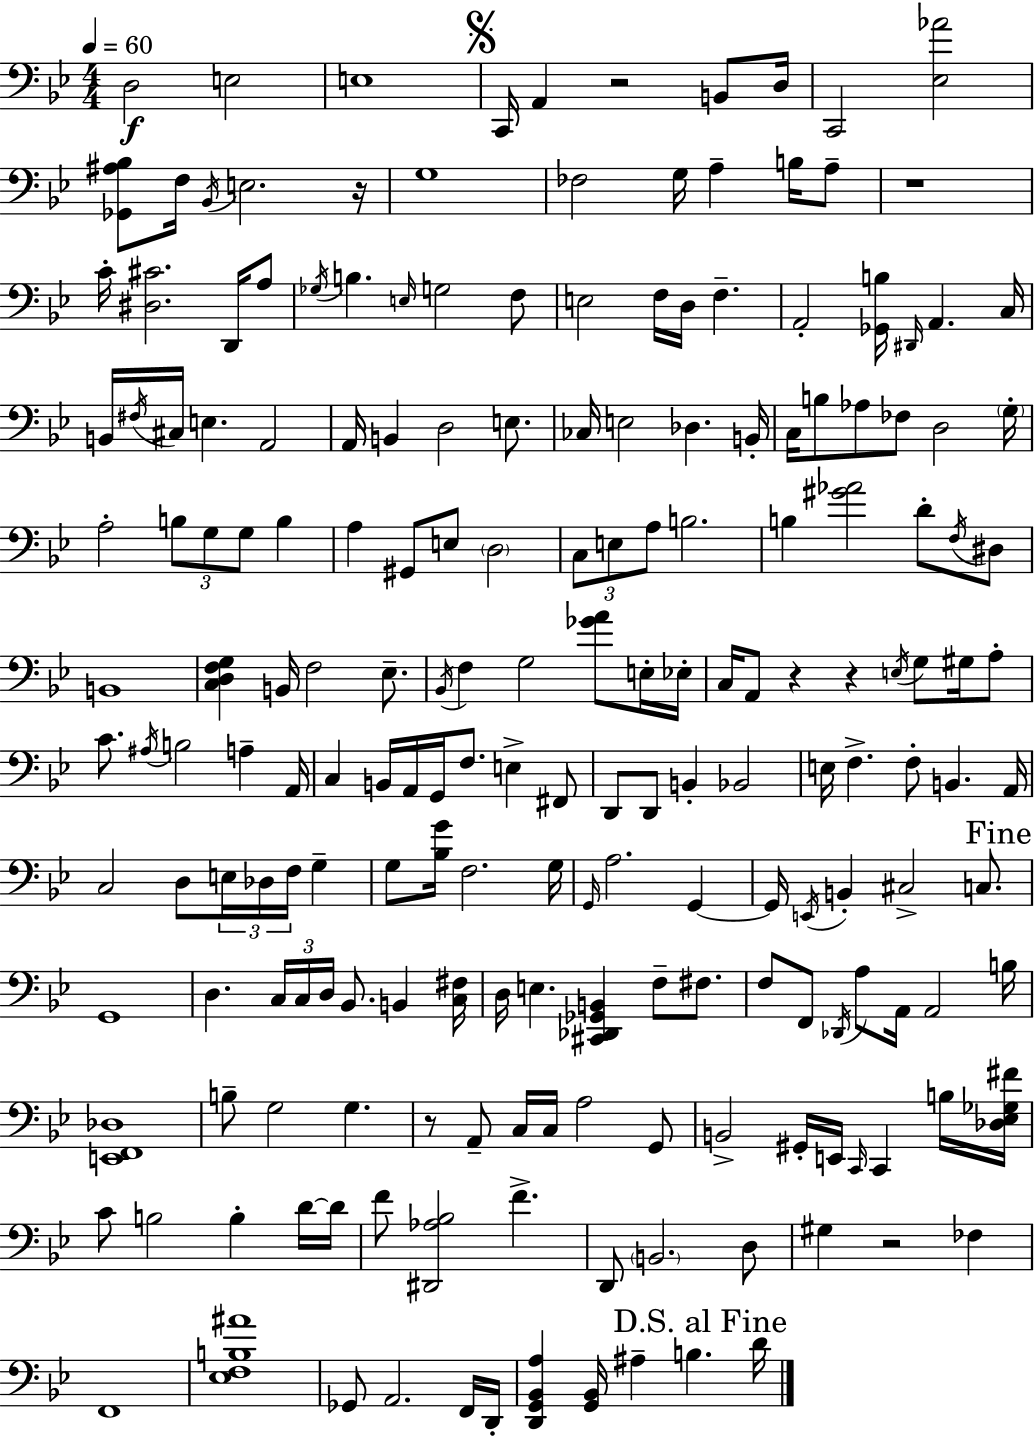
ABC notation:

X:1
T:
M:4/4
L:1/8
Q:1/4=60
K:Bb clef=bass
!f!D,4 =E,4 | =E,8 !segno!| C,,/2 A,,2 z4 =B,, D,/2 | C,,4 [E,_A]4 |
[_G,,^A,B,] F,/2 {/B,,/2} =E,6 z/2 | G,8 | _F,4 G,/2 !tenuto!A,2 =B,/2 !tenuto!A, | z8 |
.C/2 [^D,^C]6 =D,,/2 A, | {/_G,/2} =B,3 {=E,/2} =G,4 F, | =E,4 F,/2 D,/2 !tenuto!F,3 | .A,,4 [_G,,=B,]/2 {^D,,/2} A,,3 C,/2 |
=B,,/2 {/^F,/2} ^C,/2 =E,3 A,,4 | A,,/2 =B,,2 D,4 =E,3/2 | _C,/2 =E,4 _D,3 .=B,,/2 | C,/2 =B, _A, _F, D,4 .G,/2 |
.A,4 (3=B, G, G, =B,2 | A,2 ^G,, =E, D,4 | (3C, =E, A, =B,6 | =B,2 [^G_A]4 .D {/F,/2} ^D, |
=B,,8 | [C,D,F,G,]2 =B,,/2 F,4 !tenuto!E,3/2 | {/B,,/2} F,2 G,4 [_GA] .=E,/2 ._E,/2 | C,/2 A,, z2 z2 {/=E,/2} G, ^G,/2 .A, |
C3/2 {/^A,/2} =B,4 !tenuto!=A,2 =A,,/2 | C,2 =B,,/2 A,,/2 G,,/2 F,3/2 !accent!=E,2 ^F,, | D,, D,, .=B,,2 _B,,4 | =E,/2 !accent!F,3 .F, =B,,3 A,,/2 |
C,4 D, (3=E,/2 _D,/2 F,/2 !tenuto!G,2 | G, [B,G]/2 F,6 G,/2 | {G,,/2} A,6 G,,2- | G,,/2 {/=E,,/2} .=B,,2 !accent!^C,4 =C,3/2 "^Fine"|
G,,8 | D,3 (3C,/2 C,/2 D,/2 B,,3/2 =B,,2 [C,^F,]/2 | D,/2 =E,3 [^C,,_D,,_G,,=B,,]2 !tenuto!F, ^F,3/2 | F, F,, {/_D,,/2} A, A,,/2 A,,4 =B,/2 |
[=E,,F,,_D,]8 | !tenuto!=B, G,4 G,3 | z !tenuto!A,, C,/2 C,/2 A,4 G,, | !accent!=B,,4 .^G,,/2 =E,,/2 {C,,/2} C,,2 =B,/2 [_D,_E,_G,^F]/2 |
C =B,4 .=B,2 D/2- D/2 | F [^D,,_A,B,]4 !accent!F3 | D,, =B,,6 D, | ^G,2 z4 _F,2 |
F,,8 | [E,F,=B,^A]8 | _G,, A,,6 F,,/2 .D,,/2 | [D,,G,,B,,A,]2 [G,,B,,]/2 !tenuto!^A,2 =B,3 D/2 "^D.S. al Fine"|]